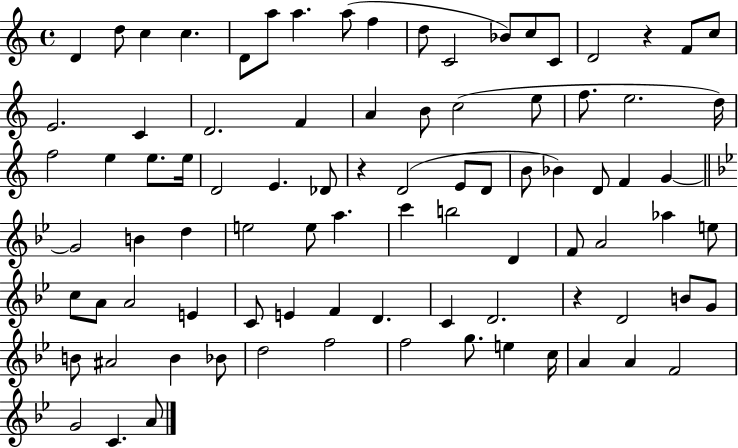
D4/q D5/e C5/q C5/q. D4/e A5/e A5/q. A5/e F5/q D5/e C4/h Bb4/e C5/e C4/e D4/h R/q F4/e C5/e E4/h. C4/q D4/h. F4/q A4/q B4/e C5/h E5/e F5/e. E5/h. D5/s F5/h E5/q E5/e. E5/s D4/h E4/q. Db4/e R/q D4/h E4/e D4/e B4/e Bb4/q D4/e F4/q G4/q G4/h B4/q D5/q E5/h E5/e A5/q. C6/q B5/h D4/q F4/e A4/h Ab5/q E5/e C5/e A4/e A4/h E4/q C4/e E4/q F4/q D4/q. C4/q D4/h. R/q D4/h B4/e G4/e B4/e A#4/h B4/q Bb4/e D5/h F5/h F5/h G5/e. E5/q C5/s A4/q A4/q F4/h G4/h C4/q. A4/e